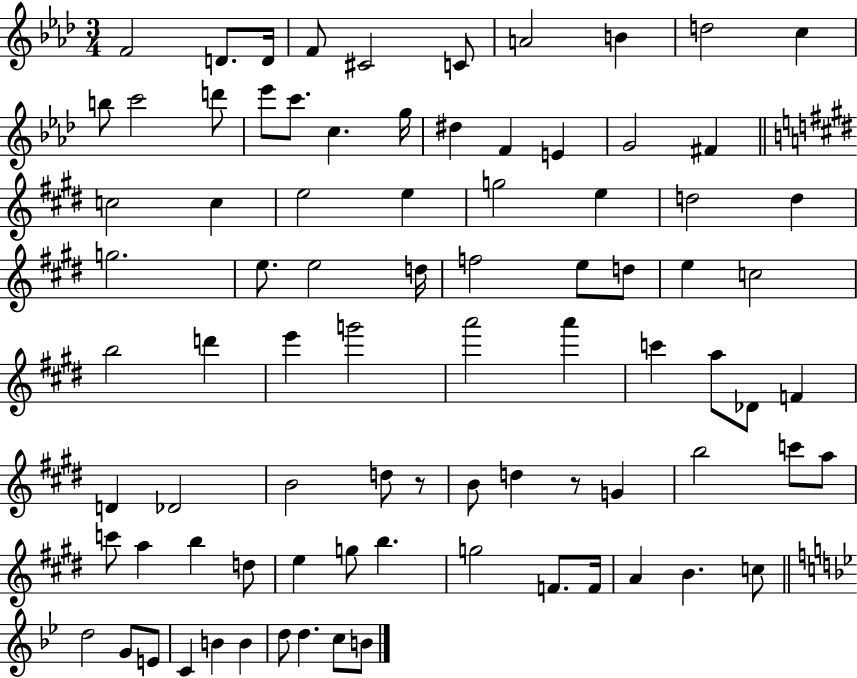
X:1
T:
M:3/4
L:1/8
K:Ab
F4 =D3/2 =D/2 | F ^C4 =C | =A4 =B2 | =d4 c2 |
=b c'4 =d' | e' c'3/2 c3 g/2 | ^d2 F2 =E2 | G4 ^F2 ||
K:E
=c4 =c2 | e4 e2 | =g4 e2 | =d4 =d2 |
=g6 | e3/2 e4 =d/2 | =f4 e =d | e2 =c4 |
b4 =d'2 | e'2 =g'4 | a'4 a'2 | =c'2 a _D =F2 |
=D2 _D4 | B4 =d z | B =d2 z =G2 | b4 =c' a |
=c' a2 b2 =d | e2 =g b3 | =g4 =F3/2 =F/2 | A2 B3 =c ||
K:Gm
d4 G =E | C2 =B2 =B2 | d d3 c =B |]